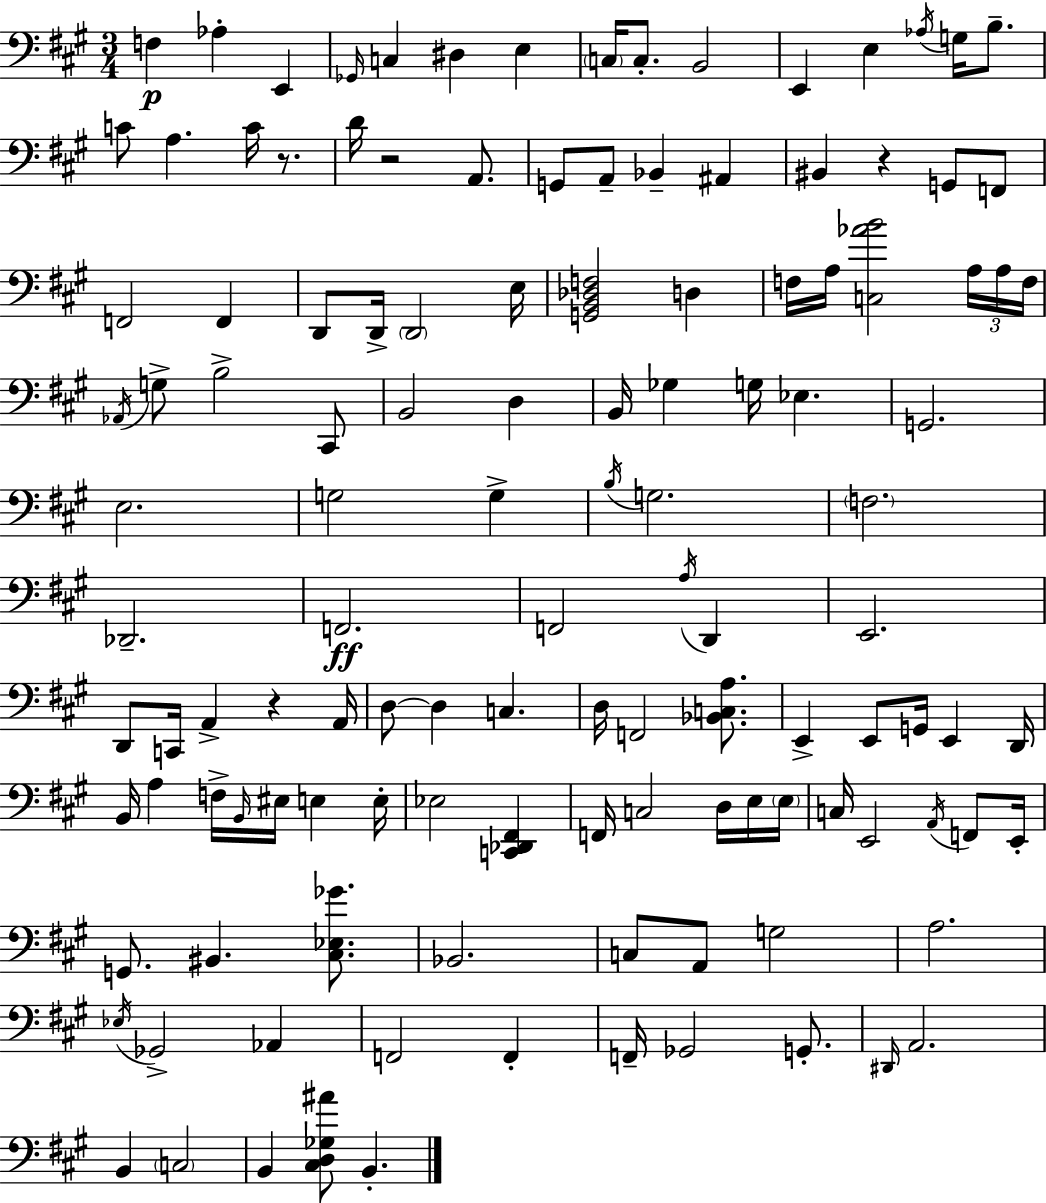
{
  \clef bass
  \numericTimeSignature
  \time 3/4
  \key a \major
  f4\p aes4-. e,4 | \grace { ges,16 } c4 dis4 e4 | \parenthesize c16 c8.-. b,2 | e,4 e4 \acciaccatura { aes16 } g16 b8.-- | \break c'8 a4. c'16 r8. | d'16 r2 a,8. | g,8 a,8-- bes,4-- ais,4 | bis,4 r4 g,8 f,8 | \break f,2 f,4 | d,8 d,16-> \parenthesize d,2 e16 | <g, b, des f>2 d4 | f16 a16 <c aes' b'>2 \tuplet 3/2 { a16 a16 f16 } | \break \acciaccatura { aes,16 } g8-> b2-> cis,8 | b,2 d4 | b,16 ges4 g16 ees4. | g,2. | \break e2. | g2 g4-> | \acciaccatura { b16 } g2. | \parenthesize f2. | \break des,2.-- | f,2.\ff | f,2 \acciaccatura { a16 } d,4 | e,2. | \break d,8 c,16 a,4-> r4 a,16 | d8~ d4 c4. | d16 f,2 <bes, c a>8. | e,4-> e,8 g,16 e,4 d,16 | \break b,16 a4 f16-> \grace { b,16 } eis16 e4 e16-. | ees2 <c, des, fis,>4 | f,16 c2 d16 e16 \parenthesize e16 | c16 e,2 \acciaccatura { a,16 } f,8 e,16-. | \break g,8. bis,4. <cis ees ges'>8. | bes,2. | c8 a,8 g2 | a2. | \break \acciaccatura { ees16 } ges,2-> aes,4 | f,2 f,4-. | f,16-- ges,2 g,8.-. | \grace { dis,16 } a,2. | \break b,4 \parenthesize c2 | b,4 <cis d ges ais'>8 b,4.-. | \bar "|."
}